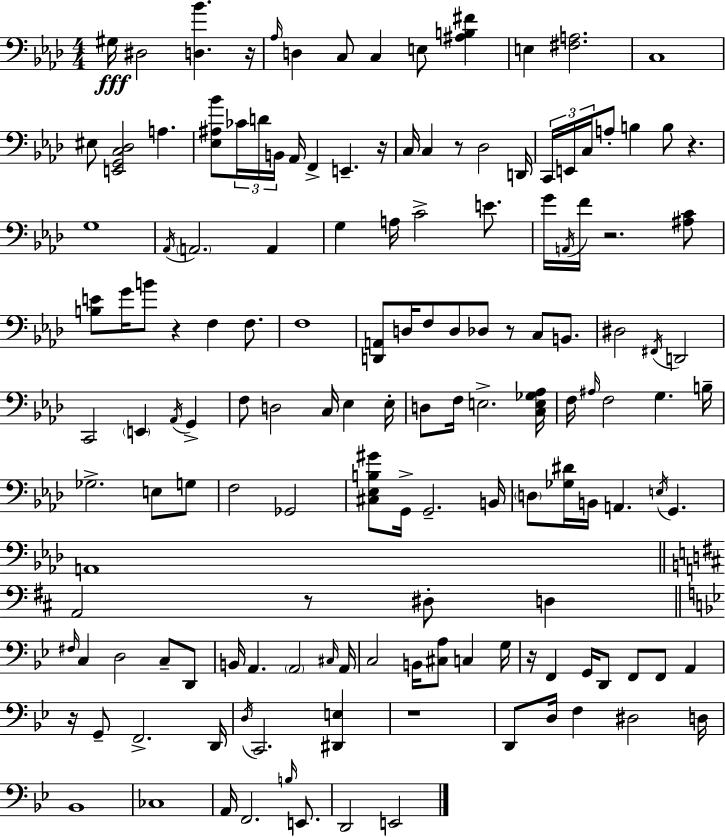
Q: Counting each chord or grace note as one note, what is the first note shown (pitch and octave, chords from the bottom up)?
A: G#3